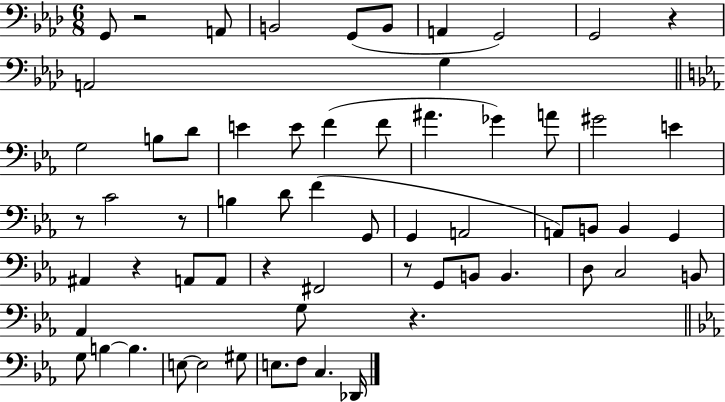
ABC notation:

X:1
T:
M:6/8
L:1/8
K:Ab clef=bass
G,, z4 =A,, | =B,,4 (G,, =B,, | =A,,2 G,,4) | G,,4 z2 |
=A,,4 G,2 ||
K:Eb clef=bass
G,4 =B, D | =E2 =E (F2 F | ^A3 _G2) =A | ^G4 =E2 |
z C4 z | =B,2 D (F2 G,, | G,,2 =A,,4 | =A,,) =B,, =B,,2 G,,2 |
^A,,2 z2 =A,, =A,, | z2 ^F,,4 | z G,, =B,, =B,,3 | D, C,4 =B,, |
A,,2 G, z3 ||
K:Eb clef=bass
G, =B,2- =B,3 | =E,- =E,4 ^G, | =E,3/2 F, C,3 _D,,/2 |]